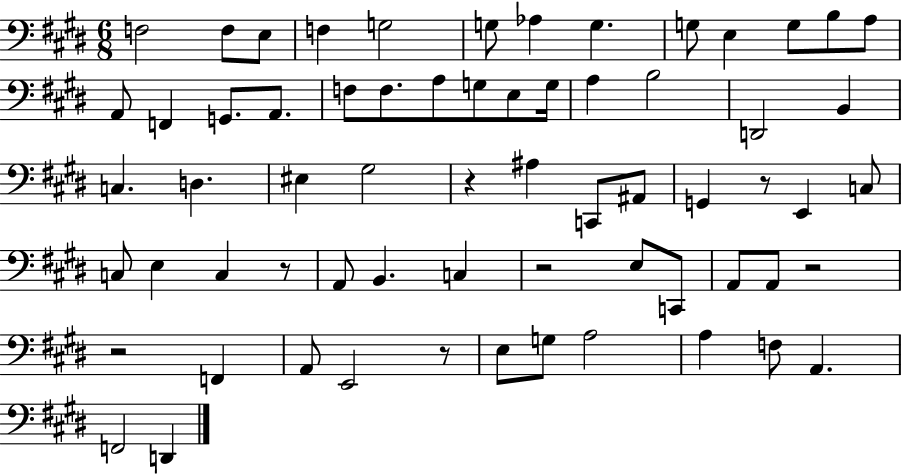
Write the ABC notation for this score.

X:1
T:
M:6/8
L:1/8
K:E clef=bass
=F,4 =F, E, | =F,2 =G,4 | =G, _A,2 =G,3 | =G, E,2 =G, B, A, |
A,, =F,,2 =G,,3/2 A,,3/2 | =F, =F,3/2 A, =G, E, =G,/2 | A,2 B,4 | =D,,4 B,,2 |
=C,3 =D,3 | ^E,2 G,4 | z2 ^A,2 =C,, ^A,, | =G,,2 z E,,2 =C, |
=C, E,2 =C,2 z | A,, B,,3 =C,2 | z4 E, =C,, | A,, A,, z4 |
z4 =F,,2 | A,, E,,4 z | E, =G, A,4 | A,2 =F, A,,3 |
=F,,4 =D,,2 |]